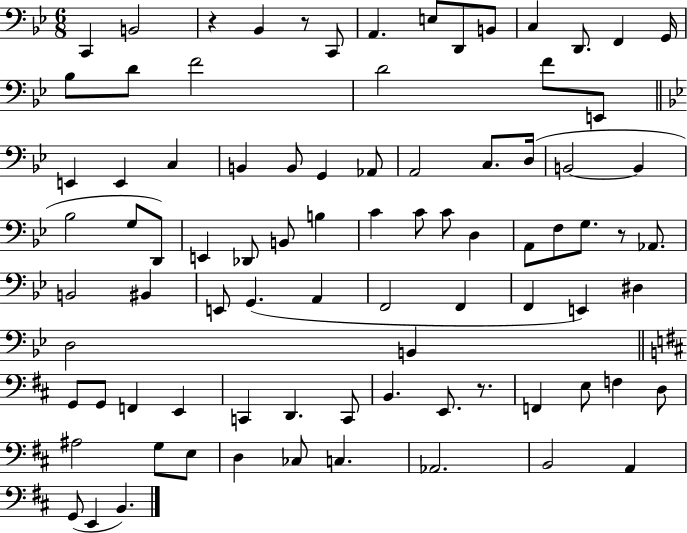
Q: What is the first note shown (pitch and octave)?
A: C2